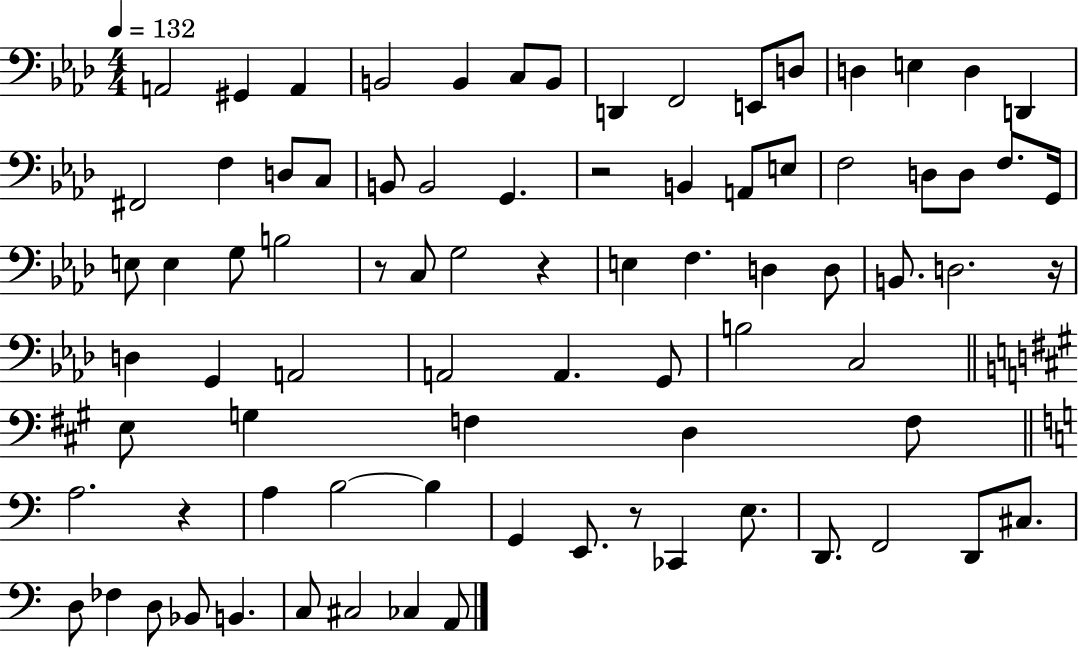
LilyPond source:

{
  \clef bass
  \numericTimeSignature
  \time 4/4
  \key aes \major
  \tempo 4 = 132
  a,2 gis,4 a,4 | b,2 b,4 c8 b,8 | d,4 f,2 e,8 d8 | d4 e4 d4 d,4 | \break fis,2 f4 d8 c8 | b,8 b,2 g,4. | r2 b,4 a,8 e8 | f2 d8 d8 f8. g,16 | \break e8 e4 g8 b2 | r8 c8 g2 r4 | e4 f4. d4 d8 | b,8. d2. r16 | \break d4 g,4 a,2 | a,2 a,4. g,8 | b2 c2 | \bar "||" \break \key a \major e8 g4 f4 d4 f8 | \bar "||" \break \key c \major a2. r4 | a4 b2~ b4 | g,4 e,8. r8 ces,4 e8. | d,8. f,2 d,8 cis8. | \break d8 fes4 d8 bes,8 b,4. | c8 cis2 ces4 a,8 | \bar "|."
}